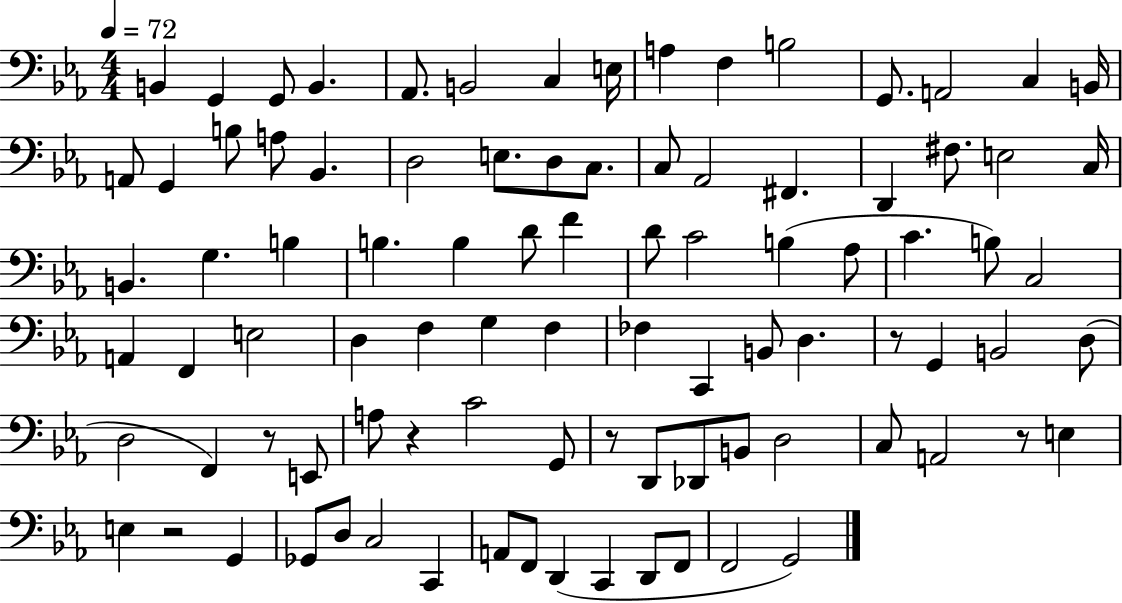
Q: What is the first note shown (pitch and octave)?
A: B2